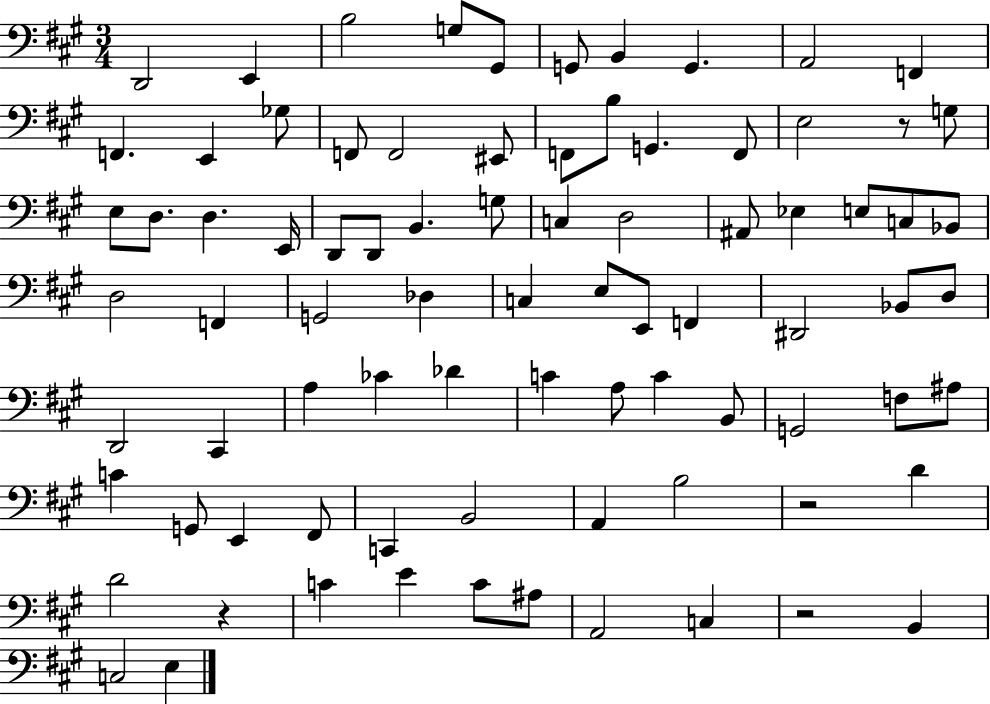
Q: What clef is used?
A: bass